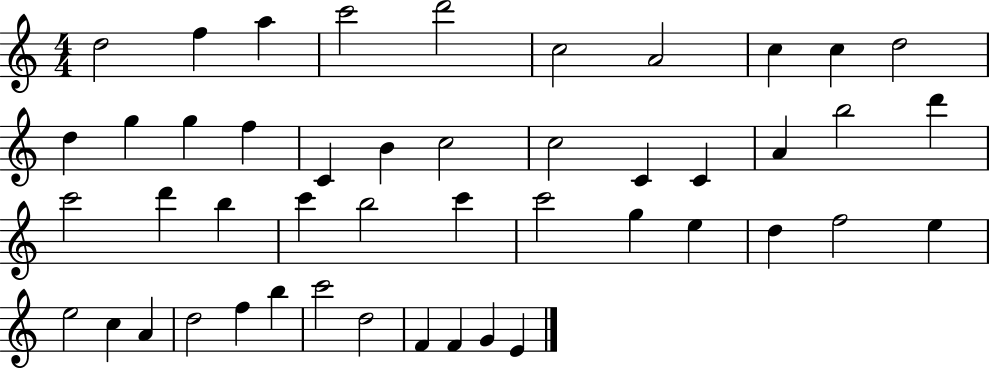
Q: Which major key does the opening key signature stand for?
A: C major